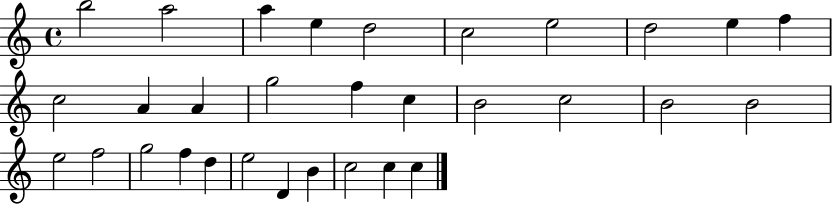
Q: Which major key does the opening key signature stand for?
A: C major